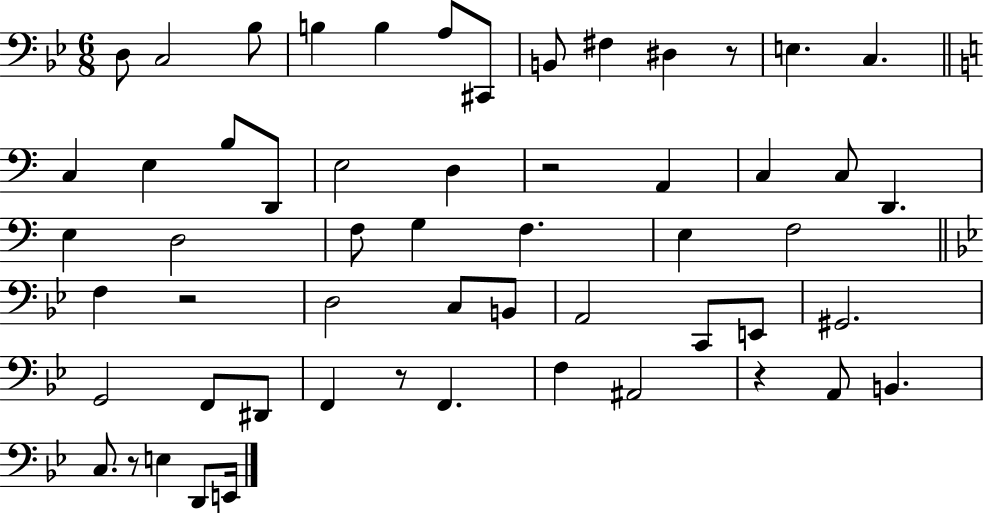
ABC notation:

X:1
T:
M:6/8
L:1/8
K:Bb clef=bass
D, C,4 B, | =B,2 =B,2 A, ^C,, | =B,, ^F,2 ^D,2 z | =E,3 C,3 ||
K:C clef=bass
C,2 E,2 B, D,, | E,4 D,2 | z4 A,,2 | C,2 C, D,,3 |
E,2 D,4 | F, G,2 F,3 | E,2 F,4 ||
K:Bb clef=bass
F,2 z4 | D,4 C, =B,, | A,,4 C,, =E,, | ^G,,6 |
G,,4 F,, ^D,, | F,,2 z F,,3 | F,2 ^A,,4 | z2 A,, =B,,3 |
C,3/2 z =E,2 D,, =E,,/2 |]